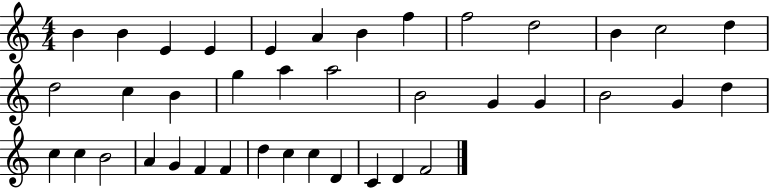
B4/q B4/q E4/q E4/q E4/q A4/q B4/q F5/q F5/h D5/h B4/q C5/h D5/q D5/h C5/q B4/q G5/q A5/q A5/h B4/h G4/q G4/q B4/h G4/q D5/q C5/q C5/q B4/h A4/q G4/q F4/q F4/q D5/q C5/q C5/q D4/q C4/q D4/q F4/h